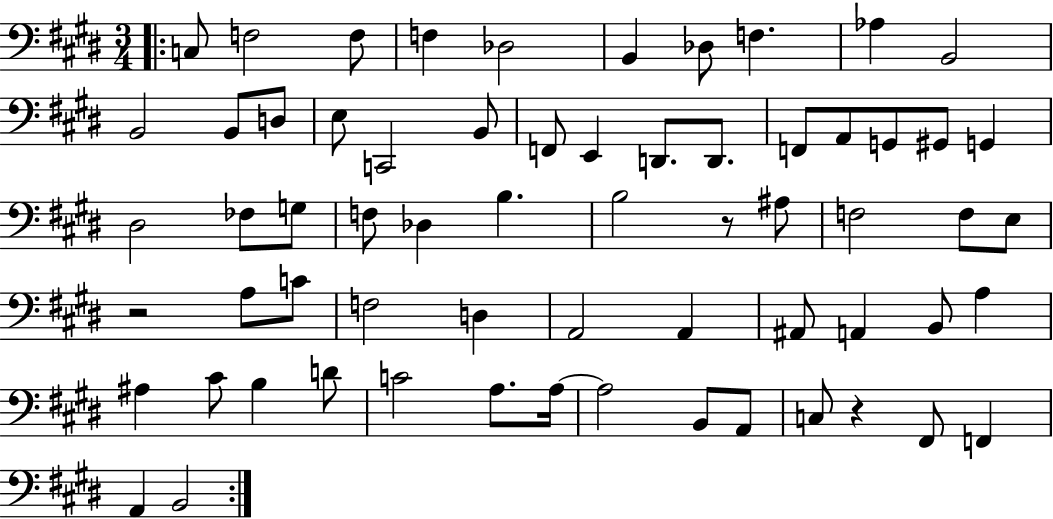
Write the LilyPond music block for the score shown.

{
  \clef bass
  \numericTimeSignature
  \time 3/4
  \key e \major
  \repeat volta 2 { \bar ".|:" c8 f2 f8 | f4 des2 | b,4 des8 f4. | aes4 b,2 | \break b,2 b,8 d8 | e8 c,2 b,8 | f,8 e,4 d,8. d,8. | f,8 a,8 g,8 gis,8 g,4 | \break dis2 fes8 g8 | f8 des4 b4. | b2 r8 ais8 | f2 f8 e8 | \break r2 a8 c'8 | f2 d4 | a,2 a,4 | ais,8 a,4 b,8 a4 | \break ais4 cis'8 b4 d'8 | c'2 a8. a16~ | a2 b,8 a,8 | c8 r4 fis,8 f,4 | \break a,4 b,2 | }
}